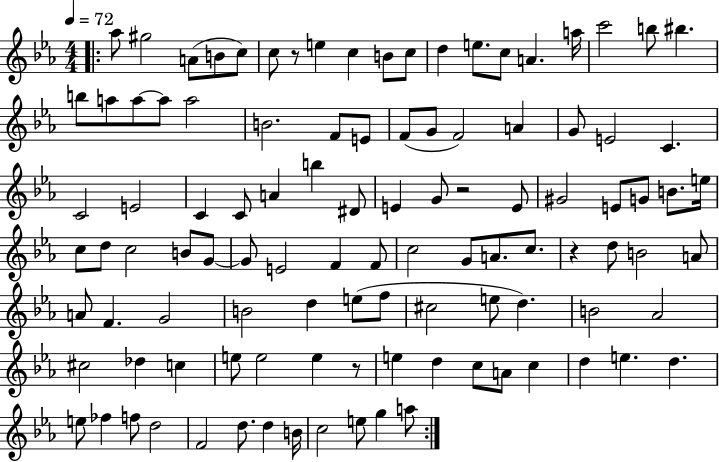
Ab5/e G#5/h A4/e B4/e C5/e C5/e R/e E5/q C5/q B4/e C5/e D5/q E5/e. C5/e A4/q. A5/s C6/h B5/e B#5/q. B5/e A5/e A5/e A5/e A5/h B4/h. F4/e E4/e F4/e G4/e F4/h A4/q G4/e E4/h C4/q. C4/h E4/h C4/q C4/e A4/q B5/q D#4/e E4/q G4/e R/h E4/e G#4/h E4/e G4/e B4/e. E5/s C5/e D5/e C5/h B4/e G4/e G4/e E4/h F4/q F4/e C5/h G4/e A4/e. C5/e. R/q D5/e B4/h A4/e A4/e F4/q. G4/h B4/h D5/q E5/e F5/e C#5/h E5/e D5/q. B4/h Ab4/h C#5/h Db5/q C5/q E5/e E5/h E5/q R/e E5/q D5/q C5/e A4/e C5/q D5/q E5/q. D5/q. E5/e Fb5/q F5/e D5/h F4/h D5/e. D5/q B4/s C5/h E5/e G5/q A5/e